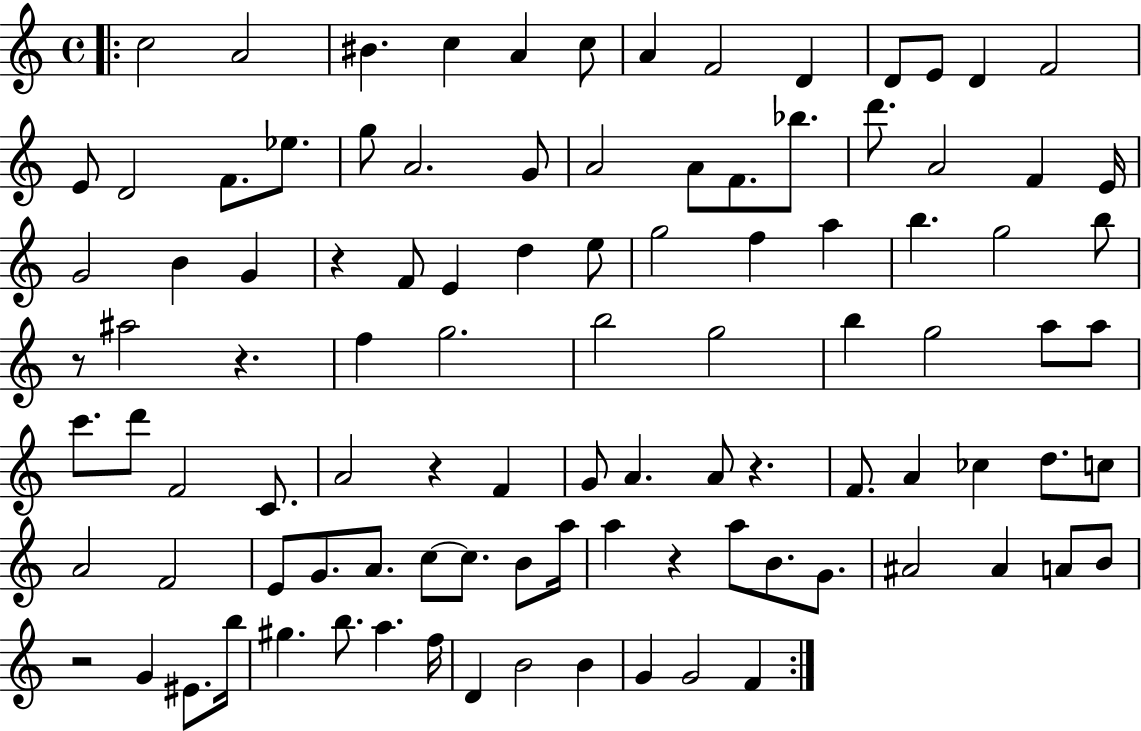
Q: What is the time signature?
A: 4/4